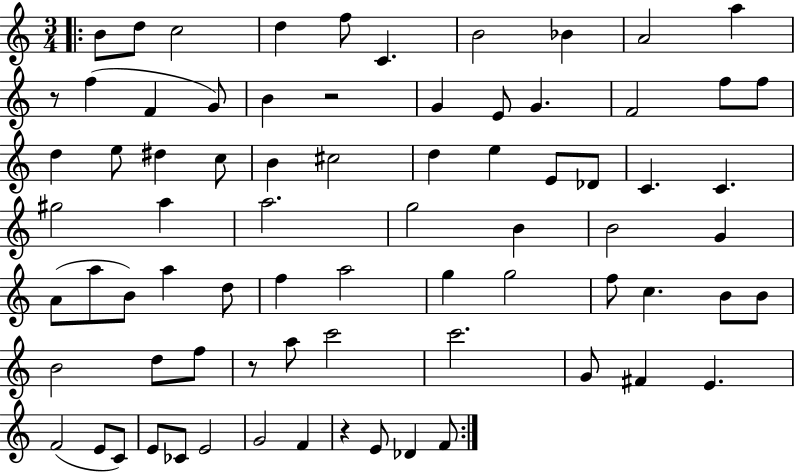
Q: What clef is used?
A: treble